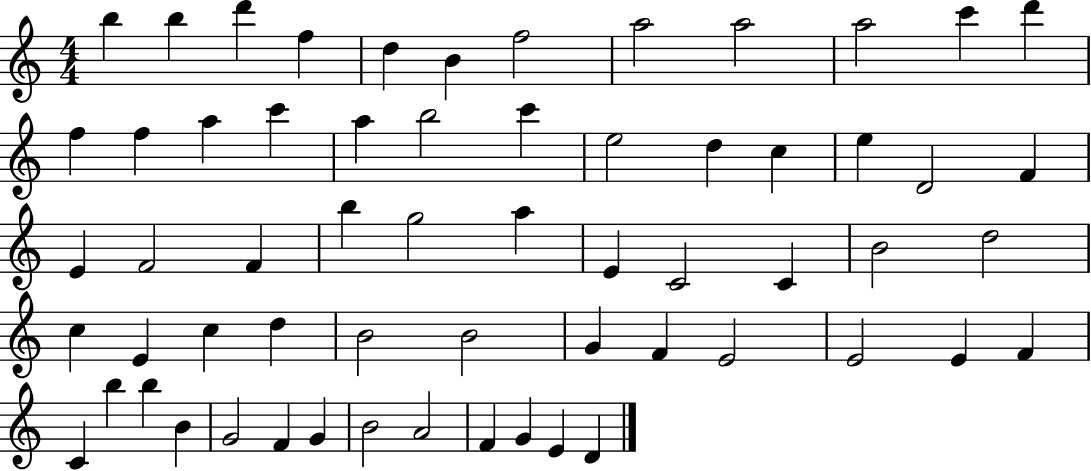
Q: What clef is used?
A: treble